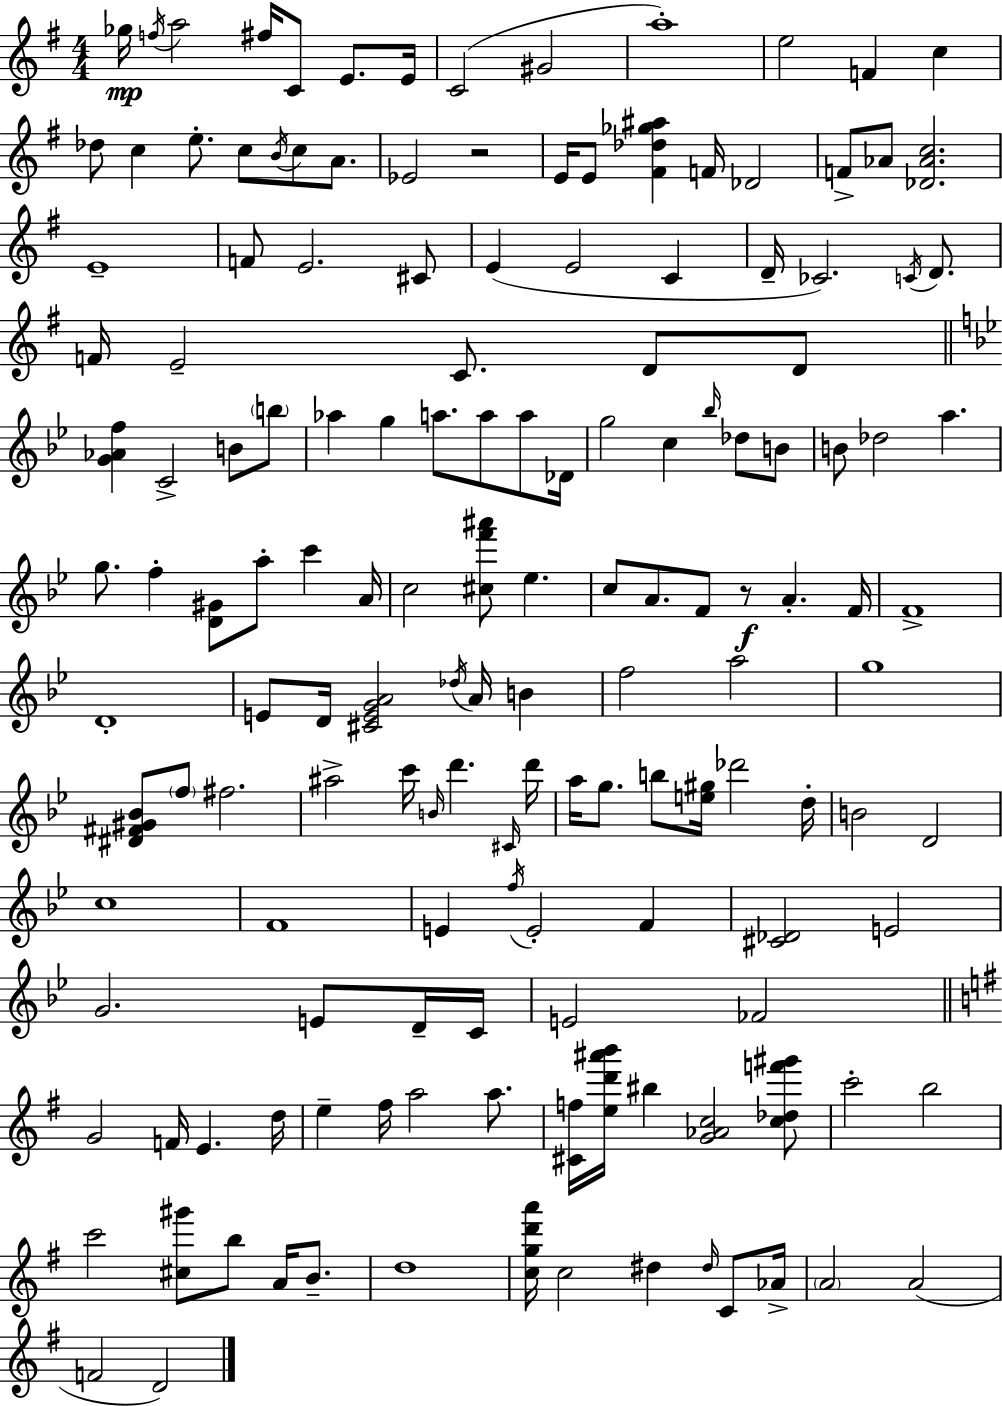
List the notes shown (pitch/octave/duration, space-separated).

Gb5/s {F5/s} A5/h F#5/s C4/e E4/e. E4/s C4/h G#4/h A5/w E5/h F4/q C5/q Db5/e C5/q E5/e. C5/e {B4/s} C5/e A4/e. Eb4/h R/h E4/s E4/e [F#4,Db5,Gb5,A#5]/q F4/s Db4/h F4/e Ab4/e [Db4,Ab4,C5]/h. E4/w F4/e E4/h. C#4/e E4/q E4/h C4/q D4/s Cb4/h. {C4/s} D4/e. F4/s E4/h C4/e. D4/e D4/e [G4,Ab4,F5]/q C4/h B4/e B5/e Ab5/q G5/q A5/e. A5/e A5/e Db4/s G5/h C5/q {Bb5/s} Db5/e B4/e B4/e Db5/h A5/q. G5/e. F5/q [D4,G#4]/e A5/e C6/q A4/s C5/h [C#5,F6,A#6]/e Eb5/q. C5/e A4/e. F4/e R/e A4/q. F4/s F4/w D4/w E4/e D4/s [C#4,E4,G4,A4]/h {Db5/s} A4/s B4/q F5/h A5/h G5/w [D#4,F#4,G#4,Bb4]/e F5/e F#5/h. A#5/h C6/s {B4/s} D6/q. {C#4/s} D6/s A5/s G5/e. B5/e [E5,G#5]/s Db6/h D5/s B4/h D4/h C5/w F4/w E4/q {F5/s} E4/h F4/q [C#4,Db4]/h E4/h G4/h. E4/e D4/s C4/s E4/h Fb4/h G4/h F4/s E4/q. D5/s E5/q F#5/s A5/h A5/e. [C#4,F5]/s [E5,D6,A#6,B6]/s B#5/q [G4,Ab4,C5]/h [C5,Db5,F6,G#6]/e C6/h B5/h C6/h [C#5,G#6]/e B5/e A4/s B4/e. D5/w [C5,G5,D6,A6]/s C5/h D#5/q {D#5/s} C4/e Ab4/s A4/h A4/h F4/h D4/h